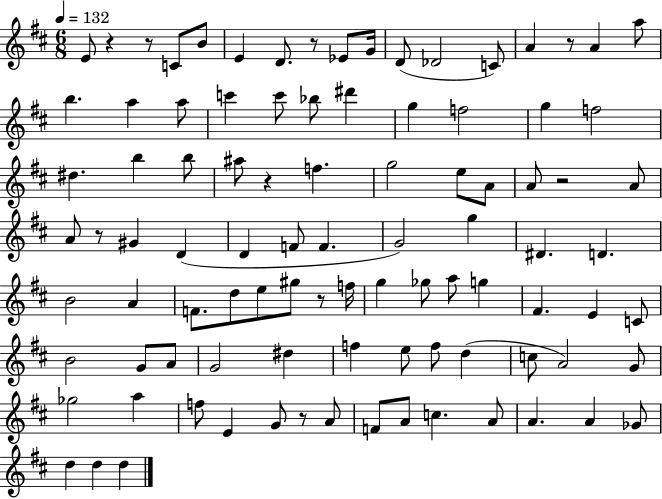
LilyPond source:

{
  \clef treble
  \numericTimeSignature
  \time 6/8
  \key d \major
  \tempo 4 = 132
  e'8 r4 r8 c'8 b'8 | e'4 d'8. r8 ees'8 g'16 | d'8( des'2 c'8) | a'4 r8 a'4 a''8 | \break b''4. a''4 a''8 | c'''4 c'''8 bes''8 dis'''4 | g''4 f''2 | g''4 f''2 | \break dis''4. b''4 b''8 | ais''8 r4 f''4. | g''2 e''8 a'8 | a'8 r2 a'8 | \break a'8 r8 gis'4 d'4( | d'4 f'8 f'4. | g'2) g''4 | dis'4. d'4. | \break b'2 a'4 | f'8. d''8 e''8 gis''8 r8 f''16 | g''4 ges''8 a''8 g''4 | fis'4. e'4 c'8 | \break b'2 g'8 a'8 | g'2 dis''4 | f''4 e''8 f''8 d''4( | c''8 a'2) g'8 | \break ges''2 a''4 | f''8 e'4 g'8 r8 a'8 | f'8 a'8 c''4. a'8 | a'4. a'4 ges'8 | \break d''4 d''4 d''4 | \bar "|."
}